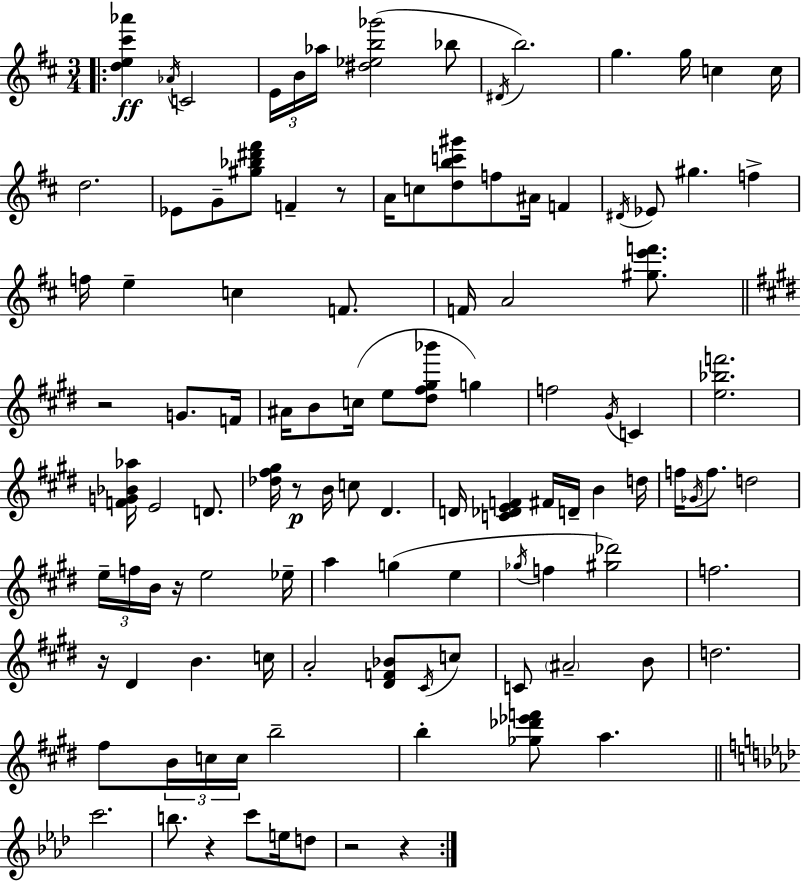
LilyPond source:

{
  \clef treble
  \numericTimeSignature
  \time 3/4
  \key d \major
  \repeat volta 2 { \bar ".|:" <d'' e'' cis''' aes'''>4\ff \acciaccatura { aes'16 } c'2 | \tuplet 3/2 { e'16 b'16 aes''16 } <dis'' ees'' b'' ges'''>2( bes''8 | \acciaccatura { dis'16 }) b''2. | g''4. g''16 c''4 c''16 | \break d''2. | ees'8 g'8-- <gis'' bes'' dis''' fis'''>8 f'4-- r8 | a'16 c''8 <d'' b'' c''' gis'''>8 f''8 ais'16 f'4 | \acciaccatura { dis'16 } ees'8 gis''4. f''4-> | \break f''16 e''4-- c''4 f'8. | f'16 a'2 <gis'' e''' f'''>8. | \bar "||" \break \key e \major r2 g'8. f'16 | ais'16 b'8 c''16( e''8 <dis'' fis'' gis'' bes'''>8 g''4) | f''2 \acciaccatura { gis'16 } c'4 | <e'' bes'' f'''>2. | \break <f' g' bes' aes''>16 e'2 d'8. | <des'' fis'' gis''>16 r8\p b'16 c''8 dis'4. | d'16 <c' des' e' f'>4 fis'16 d'16-- b'4 d''16 | f''16 \acciaccatura { ges'16 } f''8. d''2 | \break \tuplet 3/2 { e''16-- f''16 b'16 } r16 e''2 ees''16-- | a''4 g''4( e''4 | \acciaccatura { ges''16 } f''4 <gis'' des'''>2) | f''2. | \break r16 dis'4 b'4. c''16 | a'2-. <dis' f' bes'>8 \acciaccatura { cis'16 } c''8 | c'8 \parenthesize ais'2-- b'8 | d''2. | \break fis''8 \tuplet 3/2 { b'16 c''16 c''16 } b''2-- | b''4-. <ges'' des''' ees''' f'''>8 a''4. | \bar "||" \break \key f \minor c'''2. | b''8. r4 c'''8 e''16 d''8 | r2 r4 | }
}